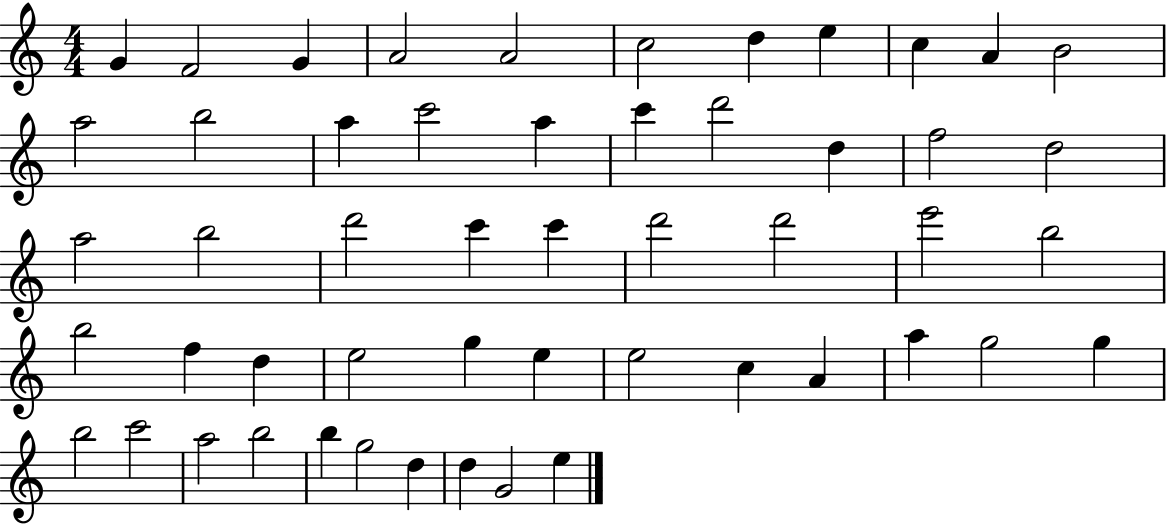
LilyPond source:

{
  \clef treble
  \numericTimeSignature
  \time 4/4
  \key c \major
  g'4 f'2 g'4 | a'2 a'2 | c''2 d''4 e''4 | c''4 a'4 b'2 | \break a''2 b''2 | a''4 c'''2 a''4 | c'''4 d'''2 d''4 | f''2 d''2 | \break a''2 b''2 | d'''2 c'''4 c'''4 | d'''2 d'''2 | e'''2 b''2 | \break b''2 f''4 d''4 | e''2 g''4 e''4 | e''2 c''4 a'4 | a''4 g''2 g''4 | \break b''2 c'''2 | a''2 b''2 | b''4 g''2 d''4 | d''4 g'2 e''4 | \break \bar "|."
}